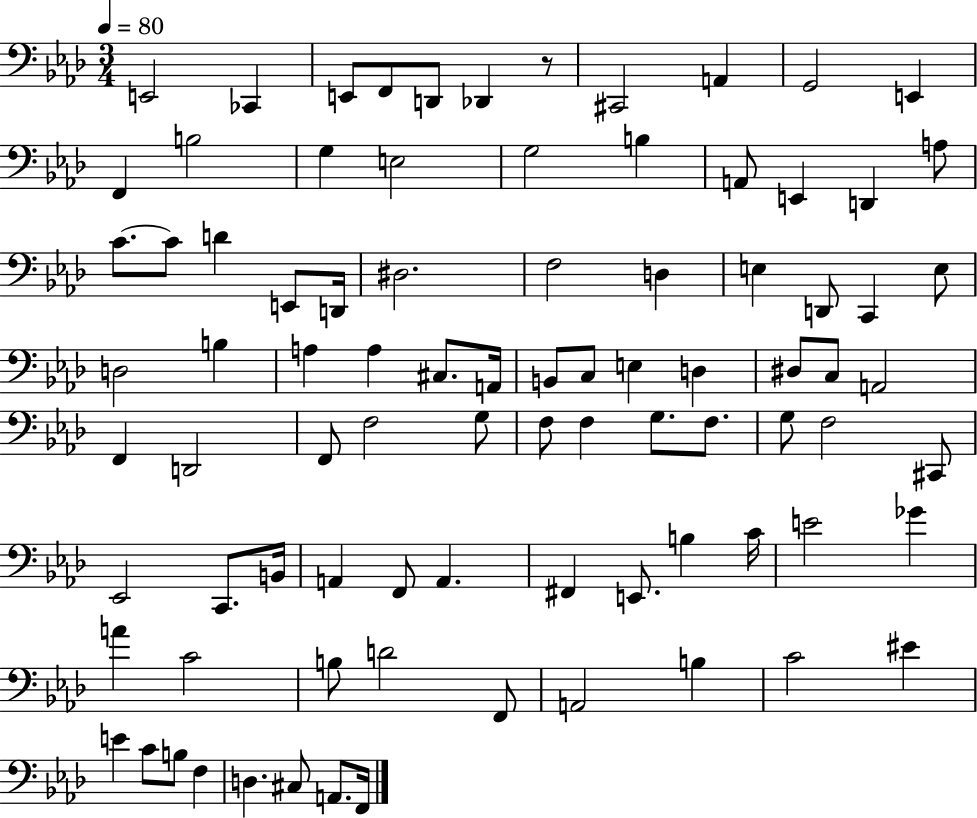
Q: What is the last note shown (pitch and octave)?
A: F2